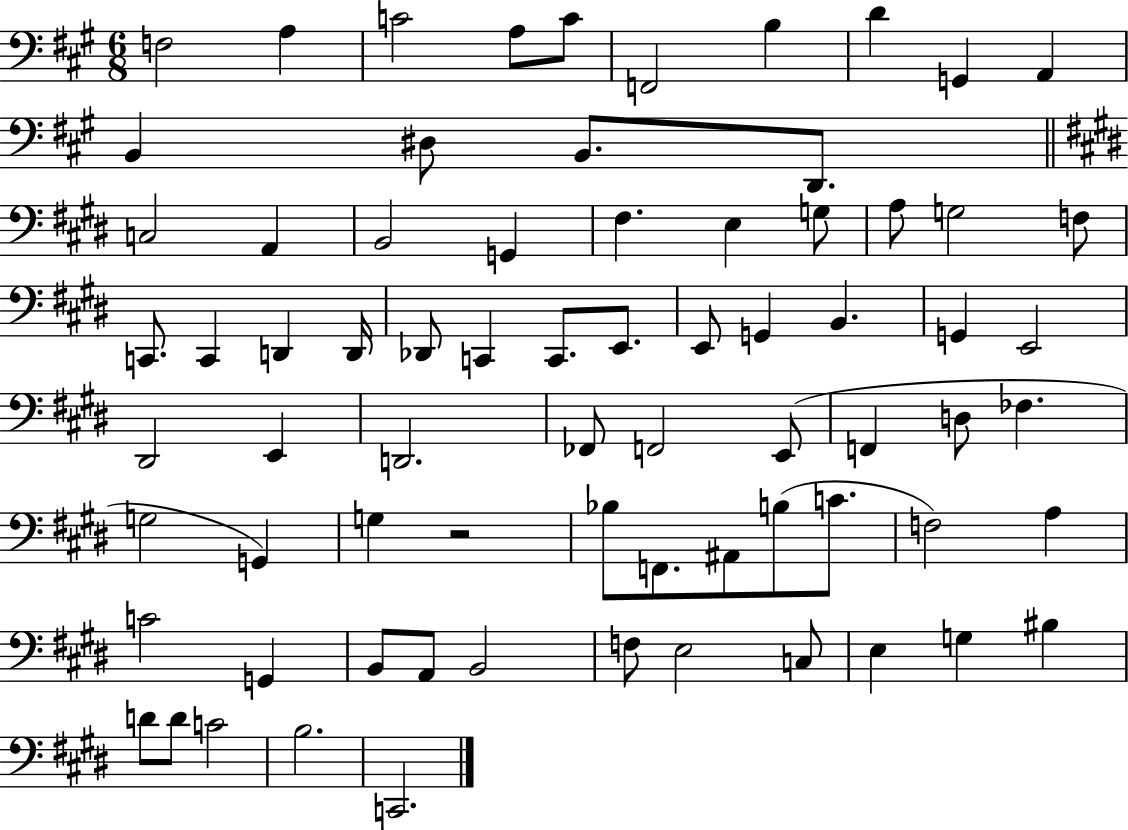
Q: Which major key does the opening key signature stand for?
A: A major